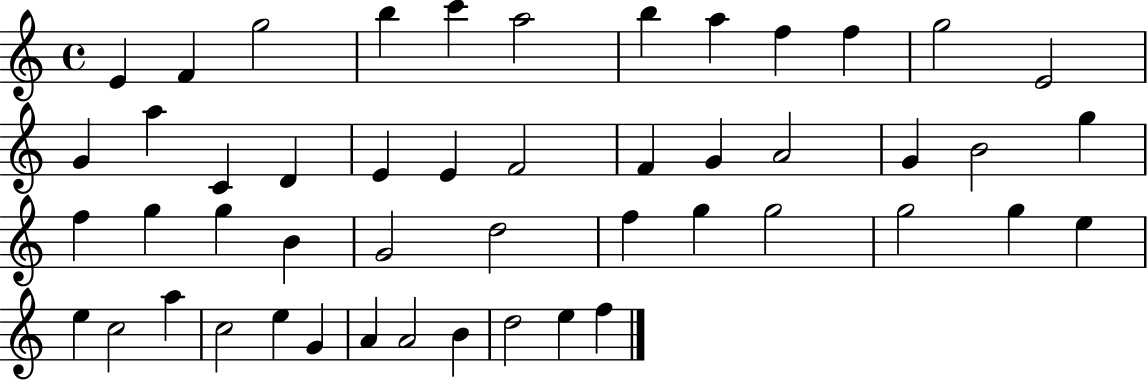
E4/q F4/q G5/h B5/q C6/q A5/h B5/q A5/q F5/q F5/q G5/h E4/h G4/q A5/q C4/q D4/q E4/q E4/q F4/h F4/q G4/q A4/h G4/q B4/h G5/q F5/q G5/q G5/q B4/q G4/h D5/h F5/q G5/q G5/h G5/h G5/q E5/q E5/q C5/h A5/q C5/h E5/q G4/q A4/q A4/h B4/q D5/h E5/q F5/q